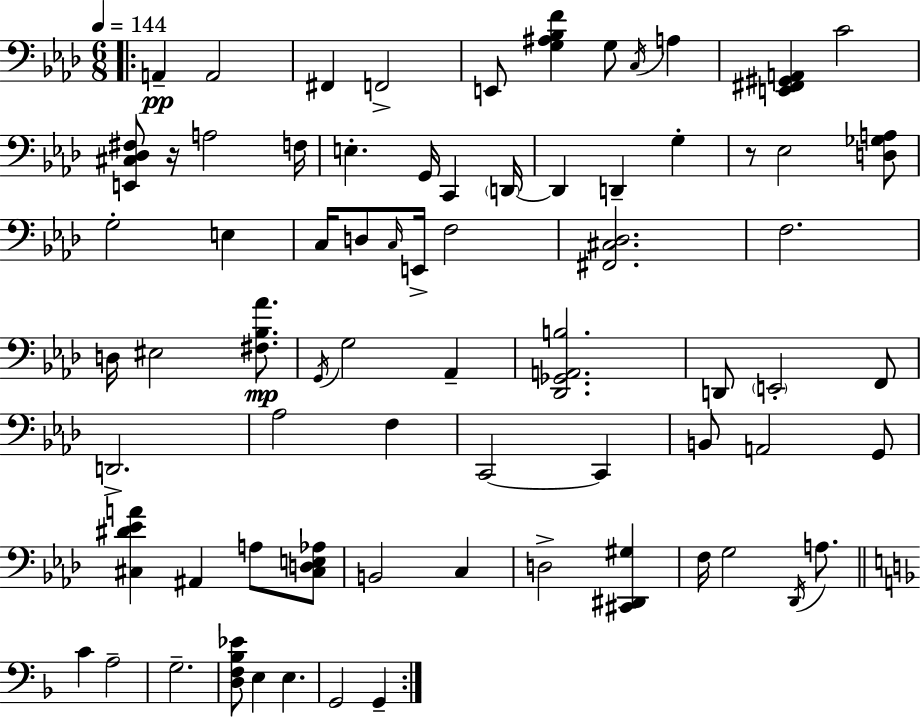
A2/q A2/h F#2/q F2/h E2/e [G3,A#3,Bb3,F4]/q G3/e {C3/s} A3/q [E2,F#2,G#2,A2]/q C4/h [E2,C#3,Db3,F#3]/e R/s A3/h F3/s E3/q. G2/s C2/q D2/s D2/q D2/q G3/q R/e Eb3/h [D3,Gb3,A3]/e G3/h E3/q C3/s D3/e {C3/s} E2/s F3/h [F#2,C#3,Db3]/h. F3/h. D3/s E#3/h [F#3,Bb3,Ab4]/e. {G2/s} G3/h Ab2/q [Db2,Gb2,A2,B3]/h. D2/e E2/h F2/e D2/h. Ab3/h F3/q C2/h C2/q B2/e A2/h G2/e [C#3,D#4,Eb4,A4]/q A#2/q A3/e [C#3,D3,E3,Ab3]/e B2/h C3/q D3/h [C#2,D#2,G#3]/q F3/s G3/h {Db2/s} A3/e. C4/q A3/h G3/h. [D3,F3,Bb3,Eb4]/e E3/q E3/q. G2/h G2/q